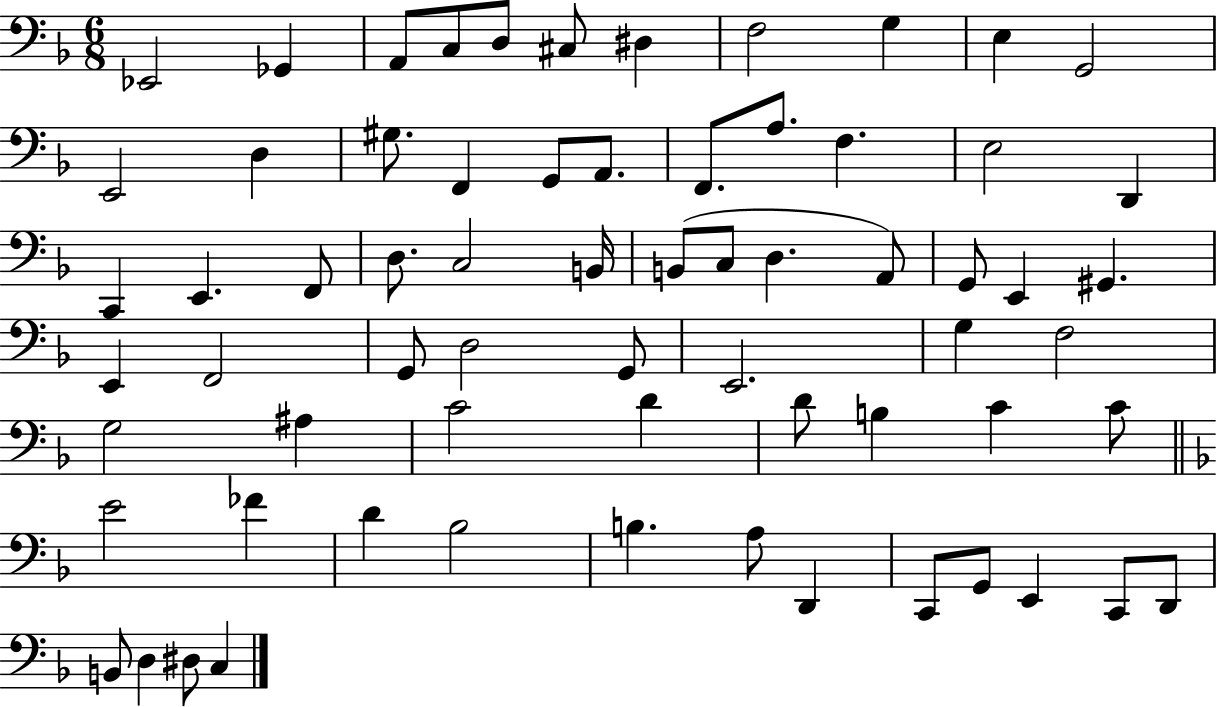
{
  \clef bass
  \numericTimeSignature
  \time 6/8
  \key f \major
  ees,2 ges,4 | a,8 c8 d8 cis8 dis4 | f2 g4 | e4 g,2 | \break e,2 d4 | gis8. f,4 g,8 a,8. | f,8. a8. f4. | e2 d,4 | \break c,4 e,4. f,8 | d8. c2 b,16 | b,8( c8 d4. a,8) | g,8 e,4 gis,4. | \break e,4 f,2 | g,8 d2 g,8 | e,2. | g4 f2 | \break g2 ais4 | c'2 d'4 | d'8 b4 c'4 c'8 | \bar "||" \break \key f \major e'2 fes'4 | d'4 bes2 | b4. a8 d,4 | c,8 g,8 e,4 c,8 d,8 | \break b,8 d4 dis8 c4 | \bar "|."
}